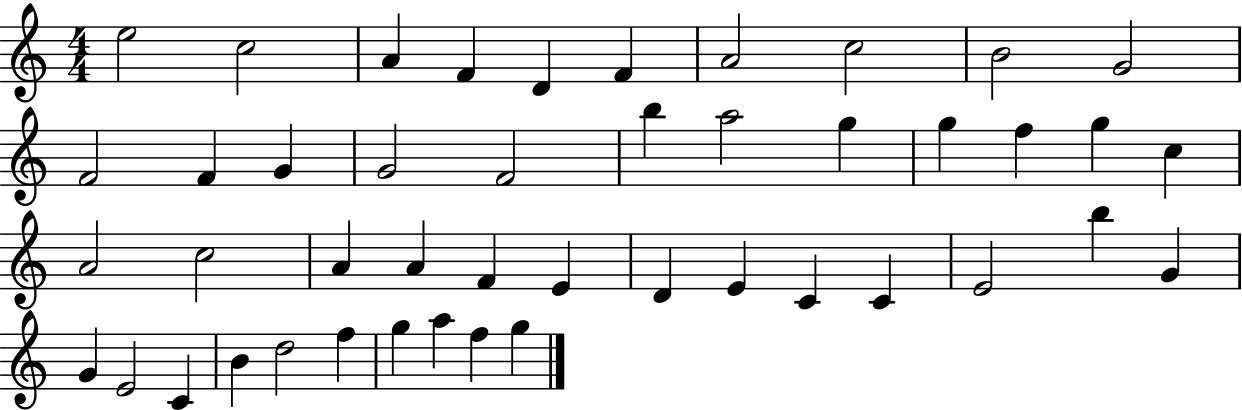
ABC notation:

X:1
T:
M:4/4
L:1/8
K:C
e4 c4 | A2 F2 D2 F2 | A4 c4 | B4 G4 |
F4 F2 G2 | G4 F4 | b2 a4 g2 | g2 f2 g2 c2 |
A4 c4 | A2 A2 F2 E2 | D2 E2 C2 C2 | E4 b2 G2 |
G2 E4 C2 | B2 d4 f2 | g2 a2 f2 g2 |]